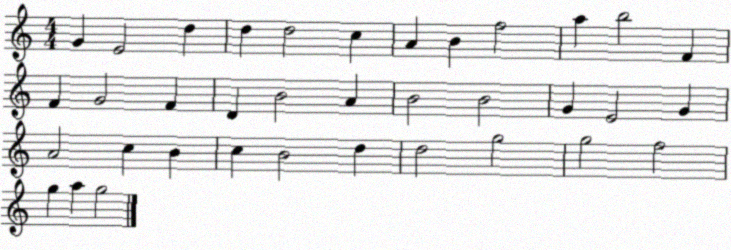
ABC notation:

X:1
T:
M:4/4
L:1/8
K:C
G2 E4 d2 | d2 d4 c2 | A2 B2 f4 | a2 b4 F2 |
F2 G4 F2 | D2 B4 A2 | B4 B4 | G2 E4 G2 |
A4 c2 B2 | c2 B4 d2 | d4 g4 | g4 f4 |
g2 a2 g4 |]